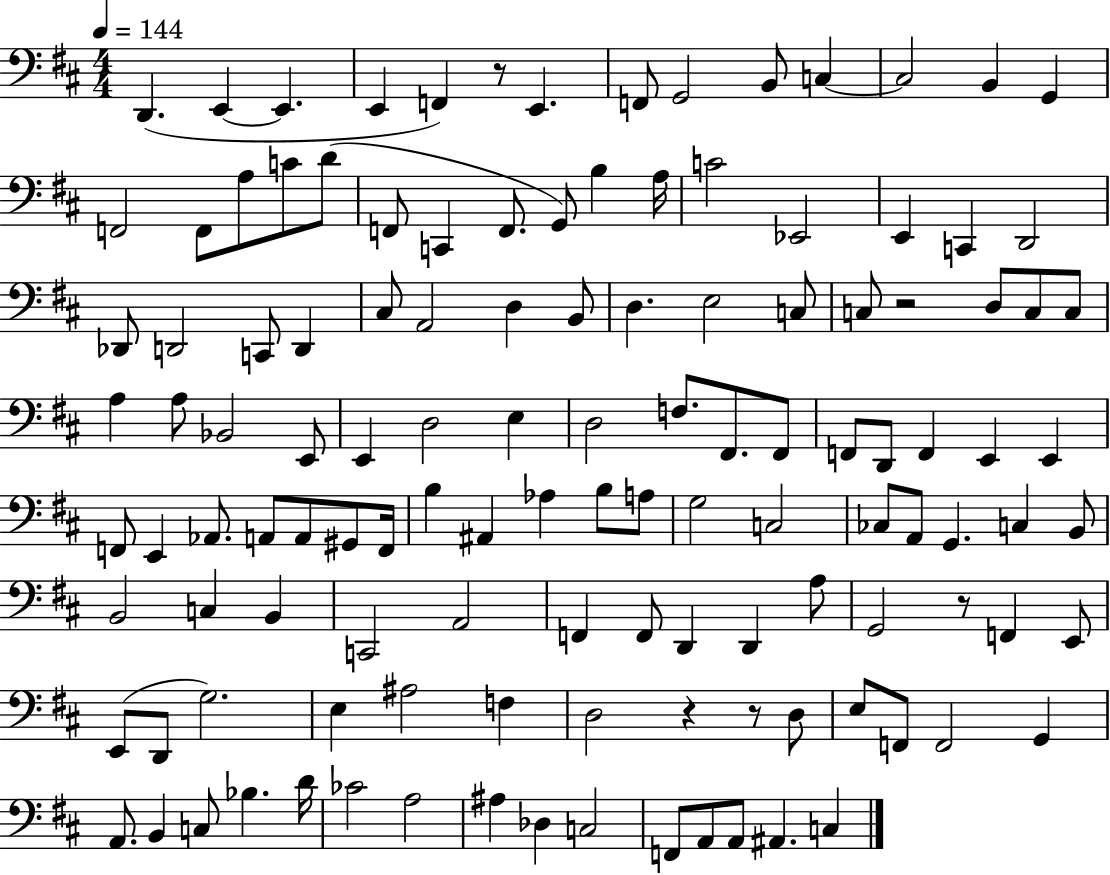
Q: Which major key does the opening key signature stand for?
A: D major